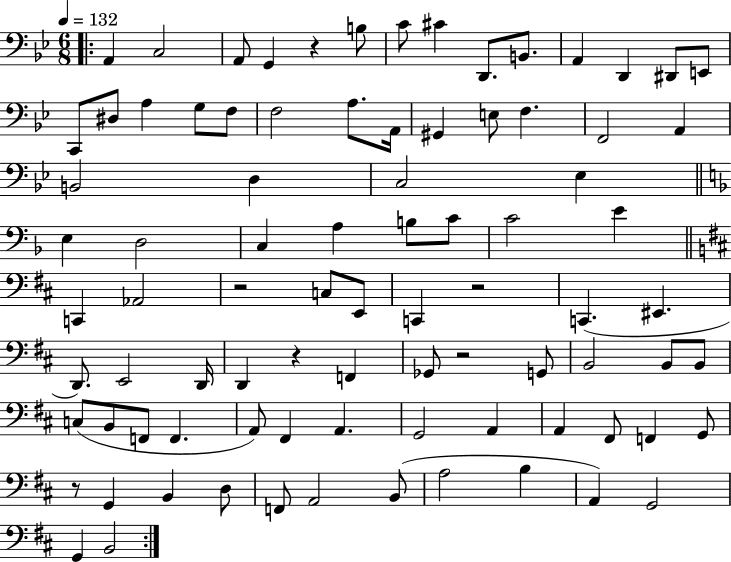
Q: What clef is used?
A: bass